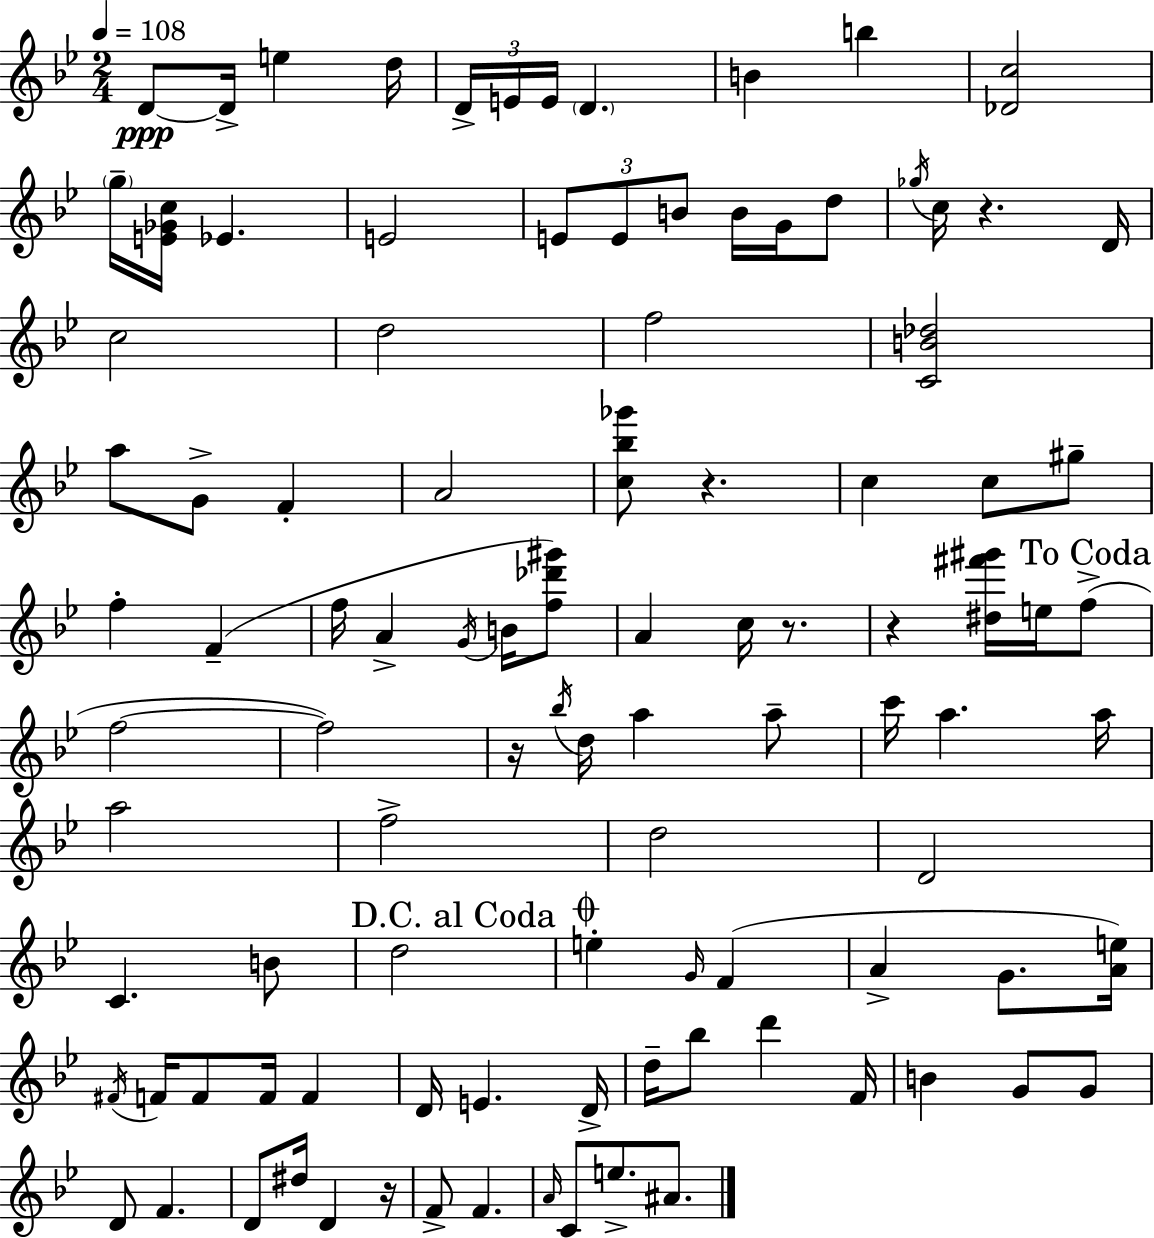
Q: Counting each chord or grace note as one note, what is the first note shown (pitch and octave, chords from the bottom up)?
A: D4